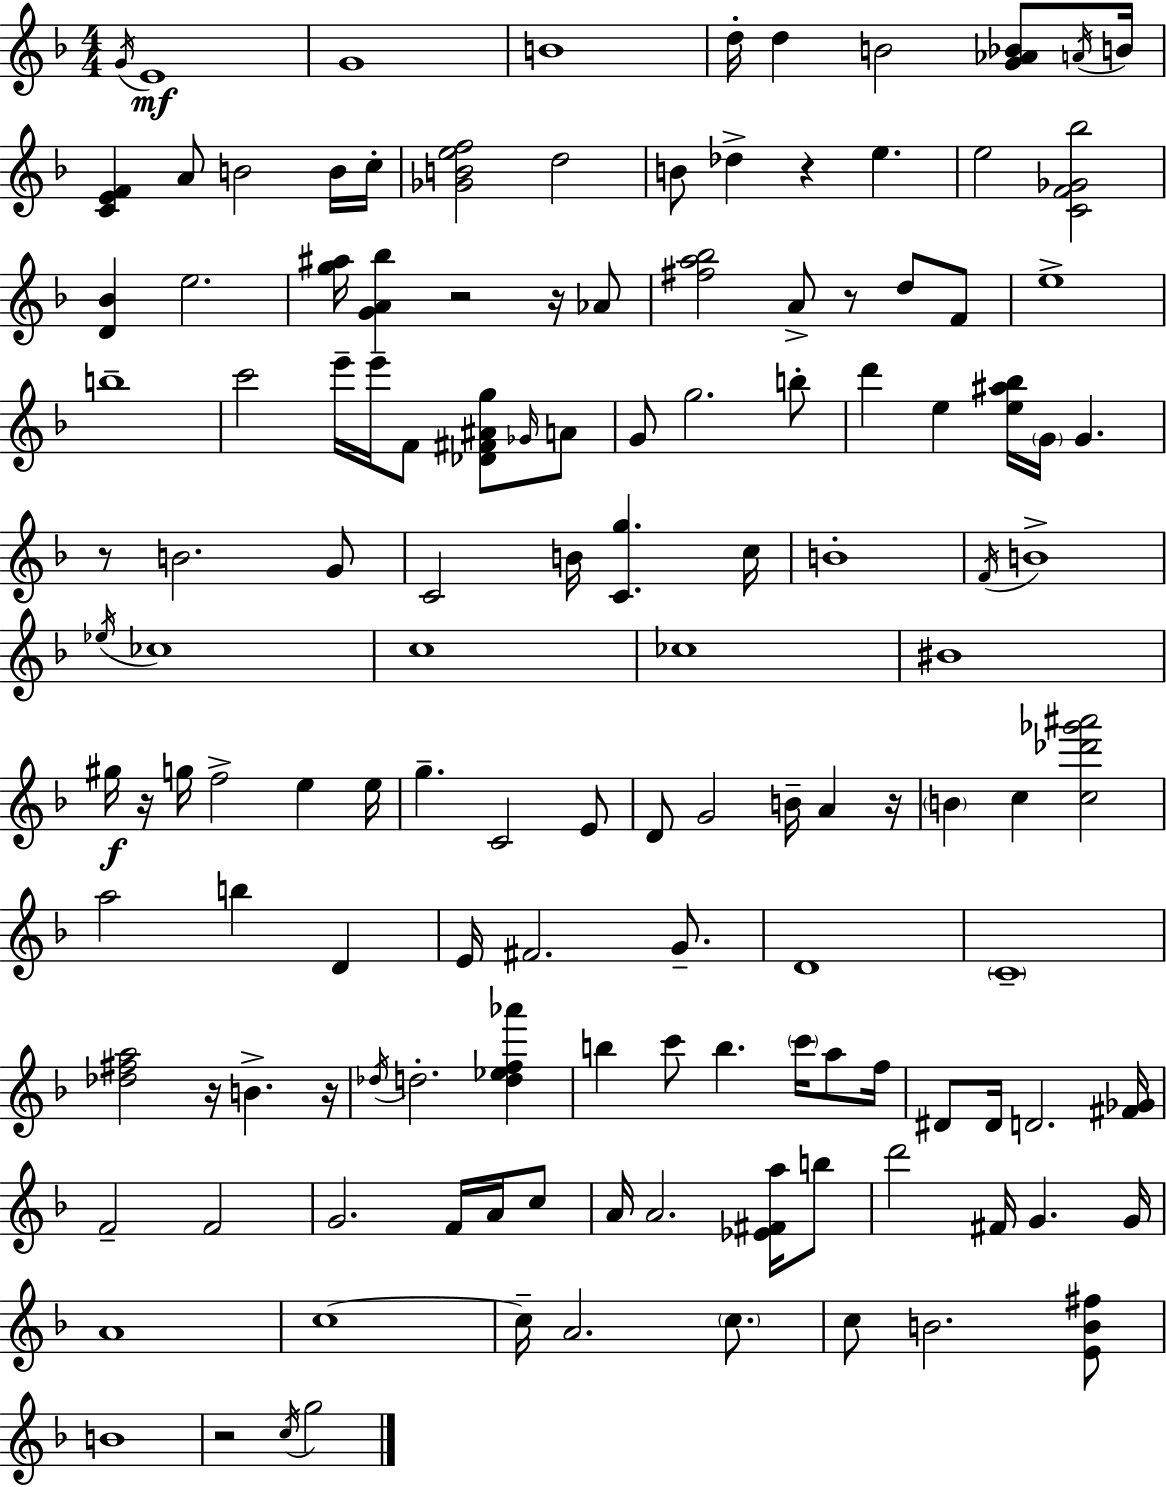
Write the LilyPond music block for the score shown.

{
  \clef treble
  \numericTimeSignature
  \time 4/4
  \key d \minor
  \acciaccatura { g'16 }\mf e'1 | g'1 | b'1 | d''16-. d''4 b'2 <g' aes' bes'>8 \acciaccatura { a'16 } b'16 | \break <c' e' f'>4 a'8 b'2 b'16 c''16-. | <ges' b' e'' f''>2 d''2 | b'8 des''4-> r4 e''4. | e''2 <c' f' ges' bes''>2 | \break <d' bes'>4 e''2. | <g'' ais''>16 <g' a' bes''>4 r2 r16 aes'8 | <fis'' a'' bes''>2 a'8-> r8 d''8 f'8 | e''1-> | \break b''1-- | c'''2 e'''16-- e'''16-- f'8 <des' fis' ais' g''>8 \grace { ges'16 } a'8 | g'8 g''2. b''8-. | d'''4 e''4 <e'' ais'' bes''>16 \parenthesize g'16 g'4. | \break r8 b'2. g'8 | c'2 b'16 <c' g''>4. c''16 | b'1-. | \acciaccatura { f'16 } b'1-> | \break \acciaccatura { ees''16 } ces''1 | c''1 | ces''1 | bis'1 | \break gis''16\f r16 g''16 f''2-> e''4 e''16 | g''4.-- c'2 e'8 | d'8 g'2 b'16-- a'4 r16 | \parenthesize b'4 c''4 <c'' des''' ges''' ais'''>2 | \break a''2 b''4 d'4 | e'16 fis'2. g'8.-- | d'1 | \parenthesize c'1-- | \break <des'' fis'' a''>2 r16 b'4.-> r16 | \acciaccatura { des''16 } d''2.-. <d'' ees'' f'' aes'''>4 | b''4 c'''8 b''4. \parenthesize c'''16 a''8 f''16 | dis'8 dis'16 d'2. <fis' ges'>16 | \break f'2-- f'2 | g'2. f'16 a'16 c''8 | a'16 a'2. <ees' fis' a''>16 b''8 | d'''2 fis'16 g'4. g'16 | \break a'1 | c''1~ | c''16-- a'2. \parenthesize c''8. | c''8 b'2. <e' b' fis''>8 | \break b'1 | r2 \acciaccatura { c''16 } g''2 | \bar "|."
}